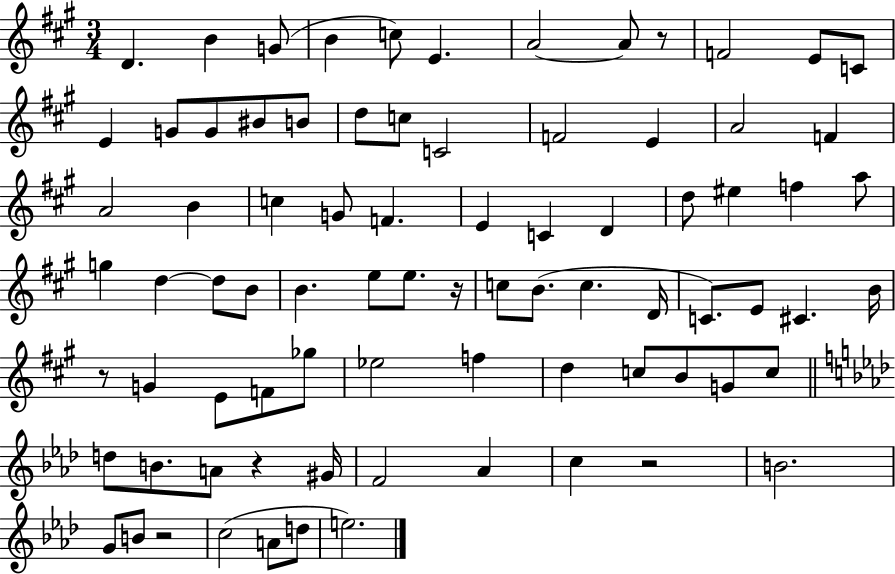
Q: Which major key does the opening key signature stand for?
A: A major